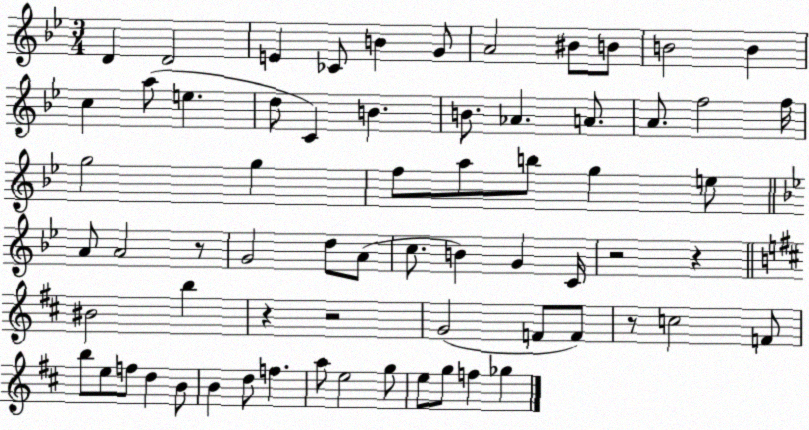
X:1
T:
M:3/4
L:1/8
K:Bb
D2 D4 | =E2 _C =B2 G | A4 ^B =B | =B4 =B2 |
c2 (a =e3 | d C2) =B3 | =B3/2 _A3 =A3/2 | A3/2 f4 f/2 |
g4 g2 | f a =b g2 =e ||
K:Gm
A A4 z | G4 d (A | c3/2 =B2) G2 C/2 | z4 z2 ||
K:Bm
^B4 =b2 | z2 z4 | (G4 =F =F) | z =c4 =F |
b e =f d2 B | B2 d =f3 | a e4 g | e g =f2 _g2 |]